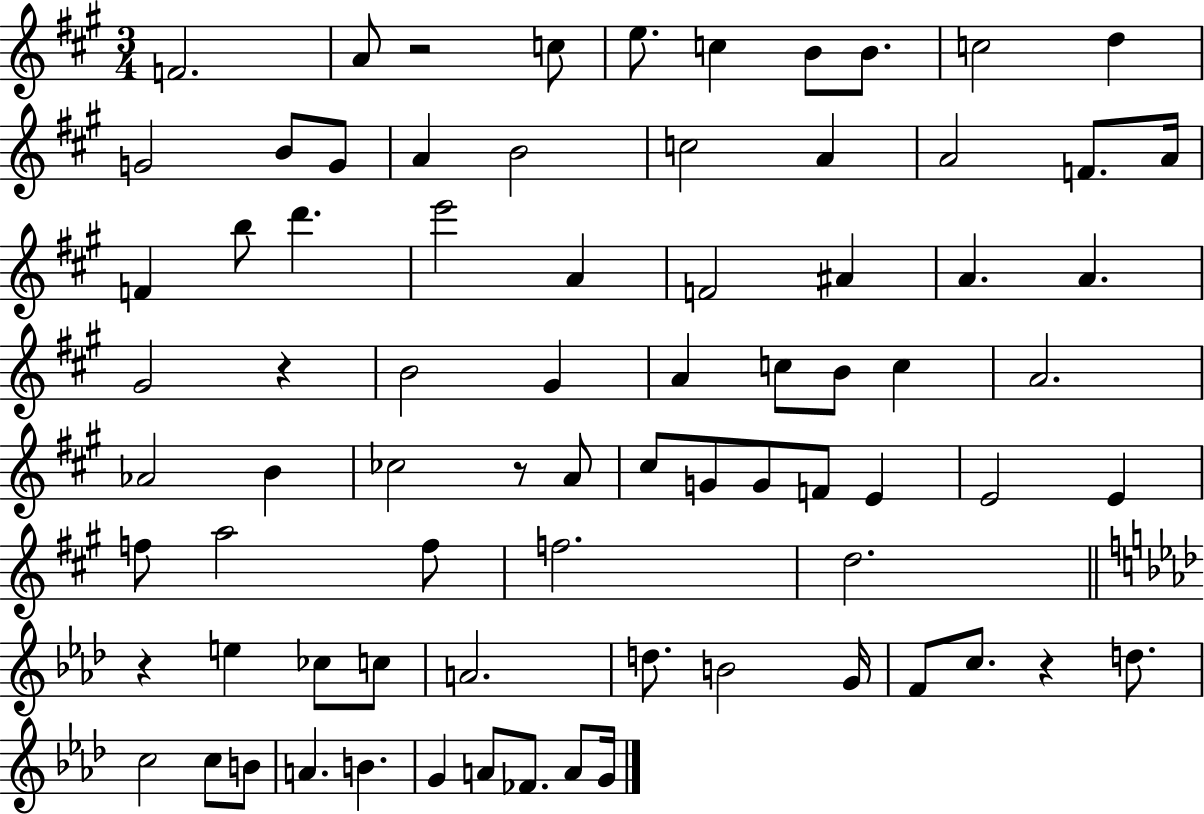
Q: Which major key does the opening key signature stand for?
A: A major